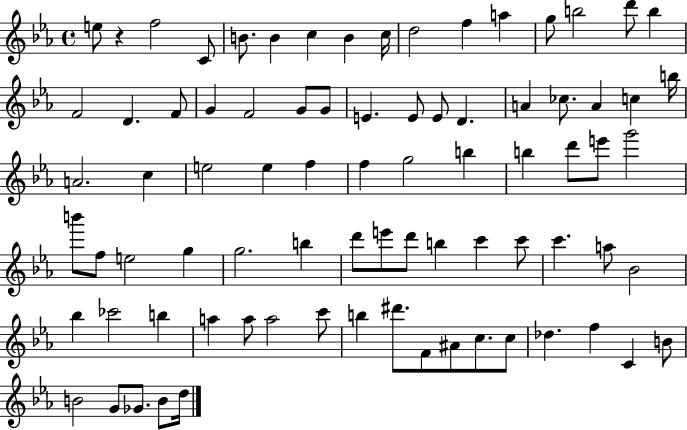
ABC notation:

X:1
T:
M:C
L:1/8
K:Eb
=e z2 f4 C | =B3/2 =B2 c2 =B2 c/2 | d4 f2 =a2 | g =b4 d' =b2 |
F4 D3 F | G2 F4 G G | =E3 =E =E D3 | =A2 _c3/2 =A2 =c2 =b/2 |
=A6 c2 | =e4 =e2 f2 | f2 g4 =b2 | =b2 d' =e' g'4 |
=b' f =e4 g2 | g6 =b2 | d' =e' d' =b2 c'2 c' | c'3 =a B4 |
b2 _c'4 =b2 | =a2 =a =a4 c' | =b2 ^d'3/2 F ^A c3/2 c | _d3 f2 C2 =B |
=B4 G _G3/2 =B d/2 |]